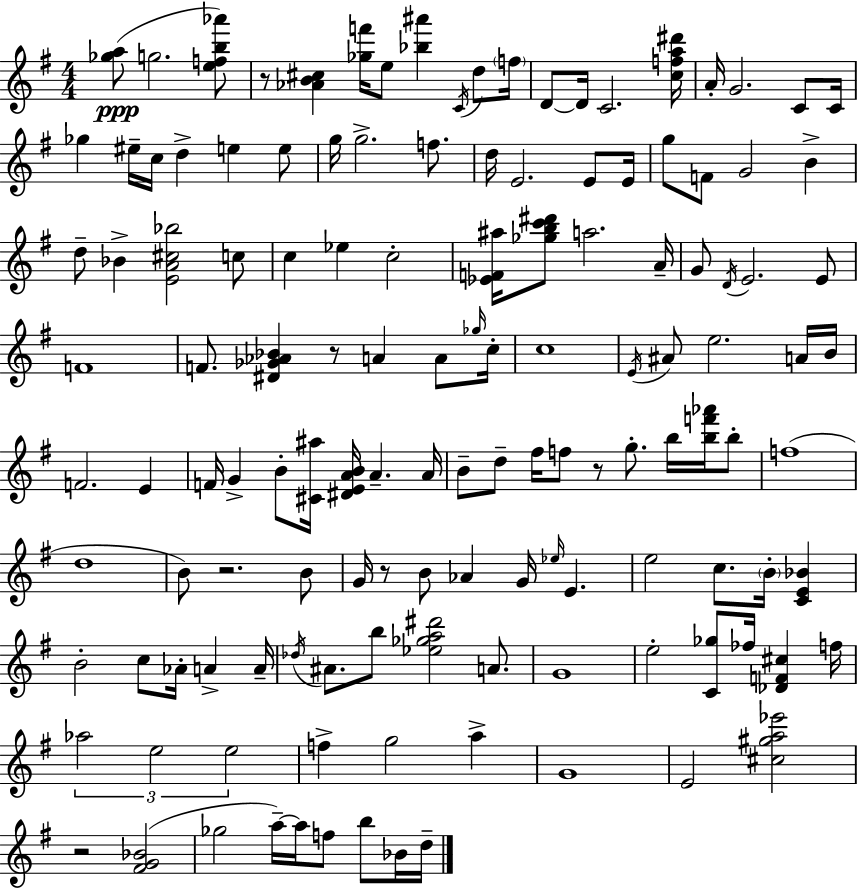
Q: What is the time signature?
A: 4/4